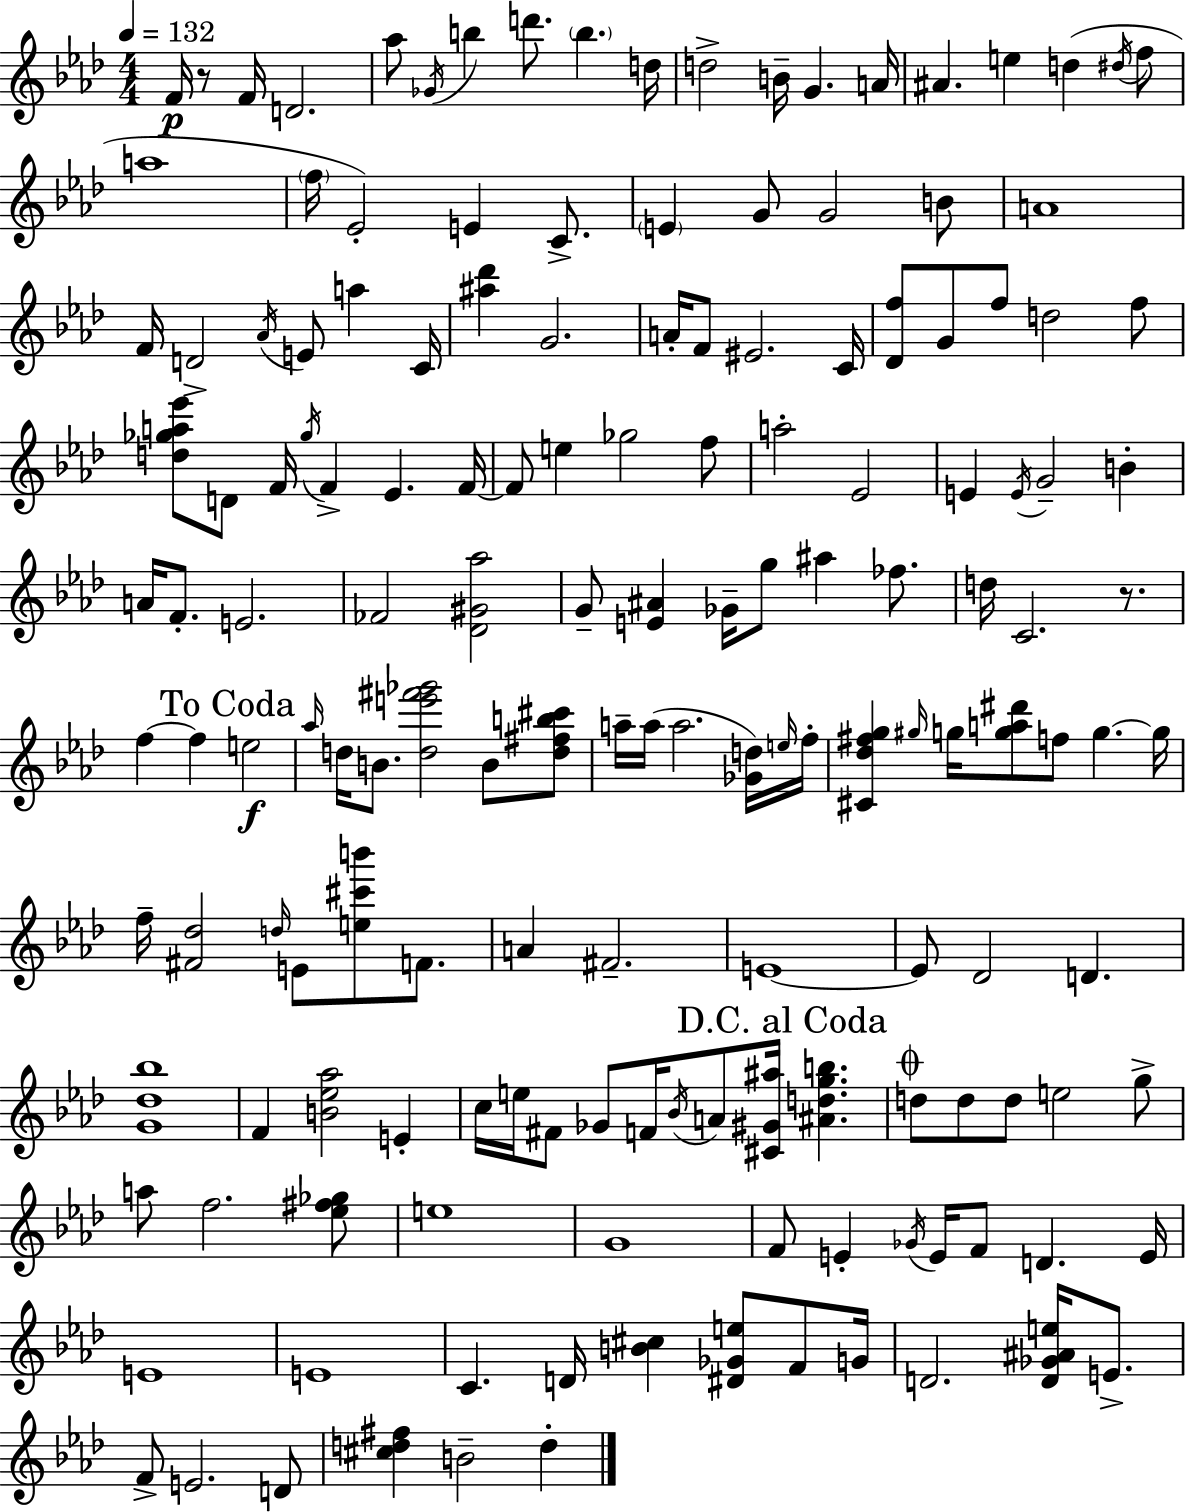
X:1
T:
M:4/4
L:1/8
Q:1/4=132
K:Fm
!p!F/2 z F/2 =D6 | a {/_G/2} =b2 =d'3/2 =b3 =d/2 | !accent!=d4 !tenuto!=B/2 G3 =A/2 | ^A3 =e2 (=d2 {/^d/2} f |
=a8 | f/2 .E4) =E2 !accent!C3/2 | =E2 G G4 =B | =A8 |
F/2 !accent!=D4 {/A/2} =E =a2 C/2 | [^ad']2 G6 | .=A/2 F ^E6 C/2 | [Df] G f =d4 f |
[=d_g=ae'] =D F/2 {/_g/2} !accent!F2 E3 F/2- | F =e2 _g4 f | .=a4 E4 | =E2 {/=E/2} !tenuto!G4 .=B2 |
=A/2 .F3/2 =E6 | _F4 [D^Ga]4 | !tenuto!G [=E^A]2 !tenuto!_G/2 =g ^a2 _f3/2 | =d/2 C6 z3/2 |
f2- f2 !f!=e4 "^To Coda"| {a/2} =d/2 =B3/2 [=d=e'^f'_g']4 =B [=d^f=b^c'] | !tenuto!=a/2 (=a/2 =a6 [_G=d]/2) {=e/2} .f/2 | [^Cd^fg]2 {^g/2} =g/2 [=g=a^d'] =f =g3- =g/2 |
!tenuto!f/2 [^Fd]4 {=d/2} =E [=e^c'=b'] =F3/2 | =A2 !tenuto!^F6 | =E8- | =E D4 =D3 |
[Gdb]8 | F2 [=Bea]4 .=E2 | c/2 =e/2 ^F _G =F/2 {/B/2} =A [^C^G^a]/2 [^A=d=g=b]3 "^D.C. al Coda"| !coda!=d =d =d =e4 !accent!g |
=a f6 [e^f_g] | =e8 | G8 | F .=E2 {/_G/2} =E/2 F =D3 =E/2 |
=E8 | =E8 | C3 =D/2 [=B^c]2 [^D_G=e] F =G/2 | =D6 [=D_G^A=e]/2 !accent!=E3/2 |
!accent!F =E6 =D | [^c=d^f]2 !tenuto!=B4 .=d2 |]